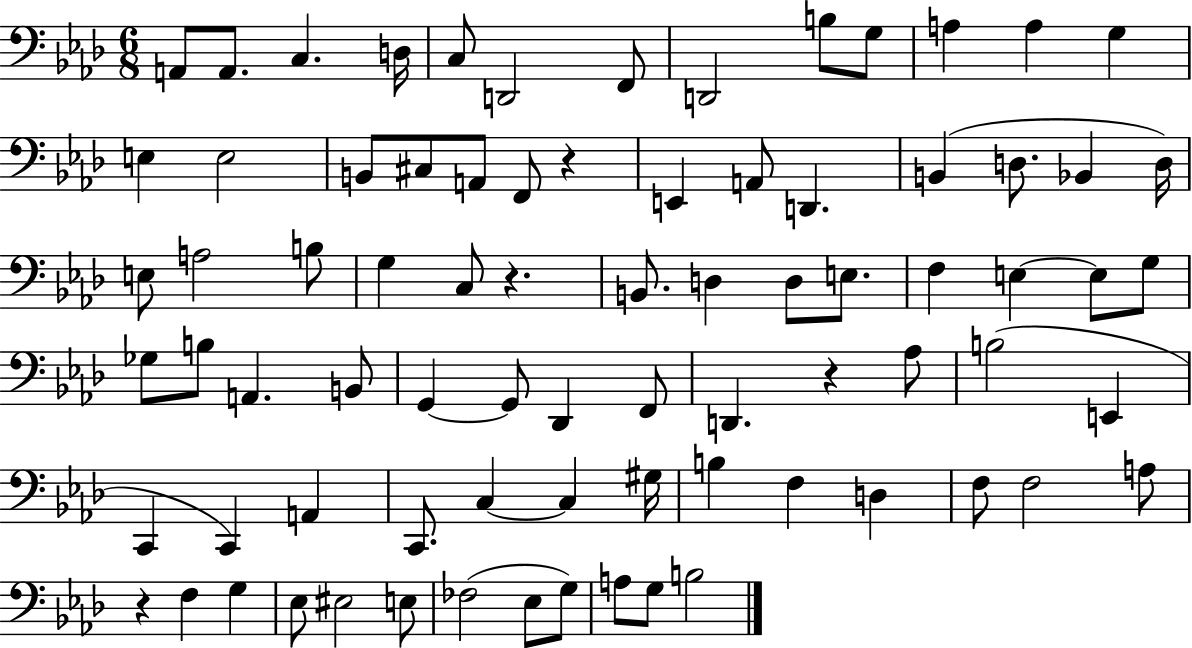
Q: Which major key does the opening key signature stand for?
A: Ab major